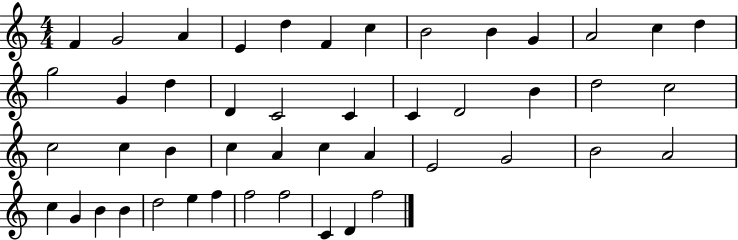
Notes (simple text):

F4/q G4/h A4/q E4/q D5/q F4/q C5/q B4/h B4/q G4/q A4/h C5/q D5/q G5/h G4/q D5/q D4/q C4/h C4/q C4/q D4/h B4/q D5/h C5/h C5/h C5/q B4/q C5/q A4/q C5/q A4/q E4/h G4/h B4/h A4/h C5/q G4/q B4/q B4/q D5/h E5/q F5/q F5/h F5/h C4/q D4/q F5/h